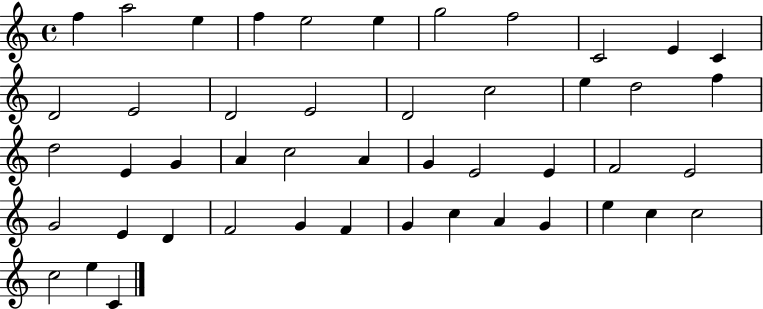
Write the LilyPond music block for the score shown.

{
  \clef treble
  \time 4/4
  \defaultTimeSignature
  \key c \major
  f''4 a''2 e''4 | f''4 e''2 e''4 | g''2 f''2 | c'2 e'4 c'4 | \break d'2 e'2 | d'2 e'2 | d'2 c''2 | e''4 d''2 f''4 | \break d''2 e'4 g'4 | a'4 c''2 a'4 | g'4 e'2 e'4 | f'2 e'2 | \break g'2 e'4 d'4 | f'2 g'4 f'4 | g'4 c''4 a'4 g'4 | e''4 c''4 c''2 | \break c''2 e''4 c'4 | \bar "|."
}